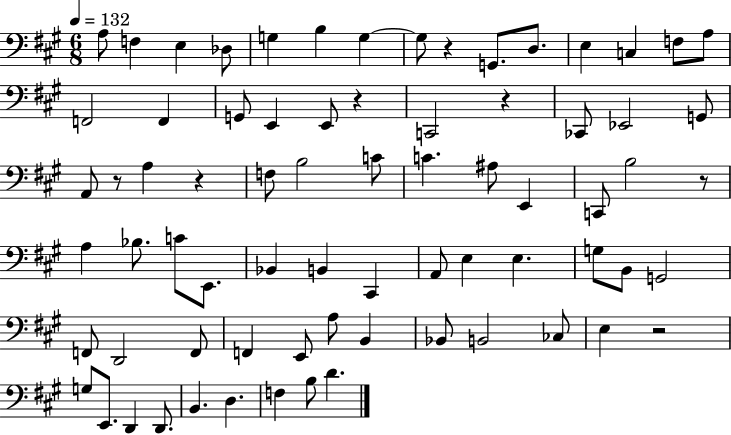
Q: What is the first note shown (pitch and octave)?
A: A3